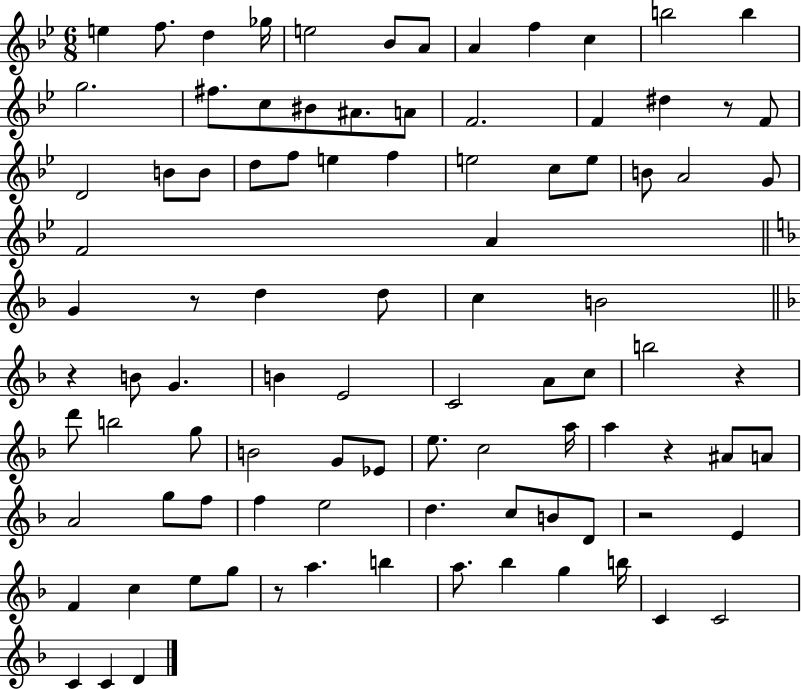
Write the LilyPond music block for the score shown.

{
  \clef treble
  \numericTimeSignature
  \time 6/8
  \key bes \major
  e''4 f''8. d''4 ges''16 | e''2 bes'8 a'8 | a'4 f''4 c''4 | b''2 b''4 | \break g''2. | fis''8. c''8 bis'8 ais'8. a'8 | f'2. | f'4 dis''4 r8 f'8 | \break d'2 b'8 b'8 | d''8 f''8 e''4 f''4 | e''2 c''8 e''8 | b'8 a'2 g'8 | \break f'2 a'4 | \bar "||" \break \key d \minor g'4 r8 d''4 d''8 | c''4 b'2 | \bar "||" \break \key f \major r4 b'8 g'4. | b'4 e'2 | c'2 a'8 c''8 | b''2 r4 | \break d'''8 b''2 g''8 | b'2 g'8 ees'8 | e''8. c''2 a''16 | a''4 r4 ais'8 a'8 | \break a'2 g''8 f''8 | f''4 e''2 | d''4. c''8 b'8 d'8 | r2 e'4 | \break f'4 c''4 e''8 g''8 | r8 a''4. b''4 | a''8. bes''4 g''4 b''16 | c'4 c'2 | \break c'4 c'4 d'4 | \bar "|."
}